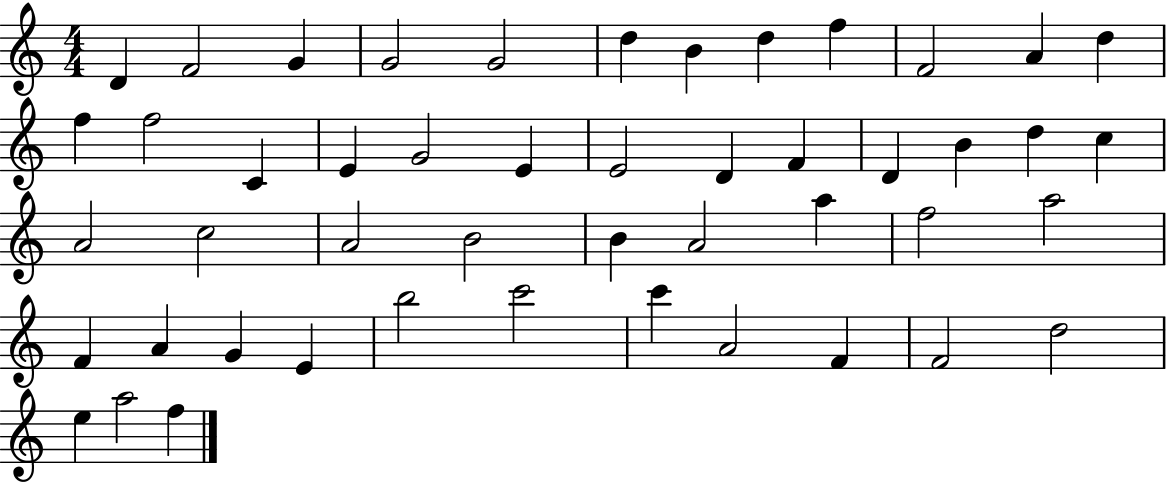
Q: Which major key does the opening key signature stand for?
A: C major